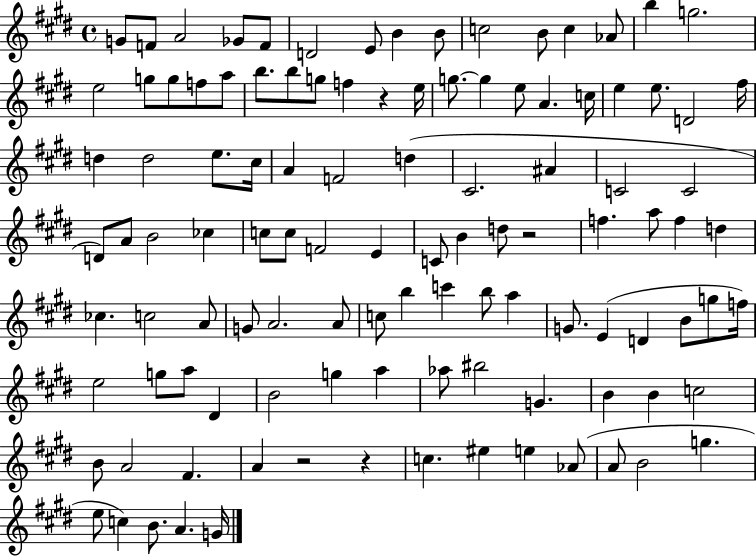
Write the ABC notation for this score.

X:1
T:
M:C
L:1/8
K:E
=G =F A4 _G =F | =D4 E B2 B | =c4 B =c2 _A | b2 =g6 |
e4 =g =g =f a | b3/2 b =g =f2 z2 e/2 | =g3/2- =g2 e A3 =c/2 | e2 e3/2 =D4 f/2 |
=d2 =d4 e3/2 c/2 | A2 =F4 (=d2 | C6 ^A2 | =C4 =C4 |
=D) A B4 _c2 | =c =c =F4 E2 | =C B2 =d z4 | =f3 a =f2 =d2 |
_c3 =c4 A | =G A6 A | =c b2 =c'2 b a2 | =G3/2 (E2 =D2 B =g =f/2) |
e4 =g a D2 | B4 =g2 a2 | _a ^b4 =G3 | B2 B2 =c4 |
B A4 F3 | A2 z4 z2 | =c3 ^e2 =e2 (_A | A B4 =g3 |
e =c2) B3/2 A3 =G/2 |]